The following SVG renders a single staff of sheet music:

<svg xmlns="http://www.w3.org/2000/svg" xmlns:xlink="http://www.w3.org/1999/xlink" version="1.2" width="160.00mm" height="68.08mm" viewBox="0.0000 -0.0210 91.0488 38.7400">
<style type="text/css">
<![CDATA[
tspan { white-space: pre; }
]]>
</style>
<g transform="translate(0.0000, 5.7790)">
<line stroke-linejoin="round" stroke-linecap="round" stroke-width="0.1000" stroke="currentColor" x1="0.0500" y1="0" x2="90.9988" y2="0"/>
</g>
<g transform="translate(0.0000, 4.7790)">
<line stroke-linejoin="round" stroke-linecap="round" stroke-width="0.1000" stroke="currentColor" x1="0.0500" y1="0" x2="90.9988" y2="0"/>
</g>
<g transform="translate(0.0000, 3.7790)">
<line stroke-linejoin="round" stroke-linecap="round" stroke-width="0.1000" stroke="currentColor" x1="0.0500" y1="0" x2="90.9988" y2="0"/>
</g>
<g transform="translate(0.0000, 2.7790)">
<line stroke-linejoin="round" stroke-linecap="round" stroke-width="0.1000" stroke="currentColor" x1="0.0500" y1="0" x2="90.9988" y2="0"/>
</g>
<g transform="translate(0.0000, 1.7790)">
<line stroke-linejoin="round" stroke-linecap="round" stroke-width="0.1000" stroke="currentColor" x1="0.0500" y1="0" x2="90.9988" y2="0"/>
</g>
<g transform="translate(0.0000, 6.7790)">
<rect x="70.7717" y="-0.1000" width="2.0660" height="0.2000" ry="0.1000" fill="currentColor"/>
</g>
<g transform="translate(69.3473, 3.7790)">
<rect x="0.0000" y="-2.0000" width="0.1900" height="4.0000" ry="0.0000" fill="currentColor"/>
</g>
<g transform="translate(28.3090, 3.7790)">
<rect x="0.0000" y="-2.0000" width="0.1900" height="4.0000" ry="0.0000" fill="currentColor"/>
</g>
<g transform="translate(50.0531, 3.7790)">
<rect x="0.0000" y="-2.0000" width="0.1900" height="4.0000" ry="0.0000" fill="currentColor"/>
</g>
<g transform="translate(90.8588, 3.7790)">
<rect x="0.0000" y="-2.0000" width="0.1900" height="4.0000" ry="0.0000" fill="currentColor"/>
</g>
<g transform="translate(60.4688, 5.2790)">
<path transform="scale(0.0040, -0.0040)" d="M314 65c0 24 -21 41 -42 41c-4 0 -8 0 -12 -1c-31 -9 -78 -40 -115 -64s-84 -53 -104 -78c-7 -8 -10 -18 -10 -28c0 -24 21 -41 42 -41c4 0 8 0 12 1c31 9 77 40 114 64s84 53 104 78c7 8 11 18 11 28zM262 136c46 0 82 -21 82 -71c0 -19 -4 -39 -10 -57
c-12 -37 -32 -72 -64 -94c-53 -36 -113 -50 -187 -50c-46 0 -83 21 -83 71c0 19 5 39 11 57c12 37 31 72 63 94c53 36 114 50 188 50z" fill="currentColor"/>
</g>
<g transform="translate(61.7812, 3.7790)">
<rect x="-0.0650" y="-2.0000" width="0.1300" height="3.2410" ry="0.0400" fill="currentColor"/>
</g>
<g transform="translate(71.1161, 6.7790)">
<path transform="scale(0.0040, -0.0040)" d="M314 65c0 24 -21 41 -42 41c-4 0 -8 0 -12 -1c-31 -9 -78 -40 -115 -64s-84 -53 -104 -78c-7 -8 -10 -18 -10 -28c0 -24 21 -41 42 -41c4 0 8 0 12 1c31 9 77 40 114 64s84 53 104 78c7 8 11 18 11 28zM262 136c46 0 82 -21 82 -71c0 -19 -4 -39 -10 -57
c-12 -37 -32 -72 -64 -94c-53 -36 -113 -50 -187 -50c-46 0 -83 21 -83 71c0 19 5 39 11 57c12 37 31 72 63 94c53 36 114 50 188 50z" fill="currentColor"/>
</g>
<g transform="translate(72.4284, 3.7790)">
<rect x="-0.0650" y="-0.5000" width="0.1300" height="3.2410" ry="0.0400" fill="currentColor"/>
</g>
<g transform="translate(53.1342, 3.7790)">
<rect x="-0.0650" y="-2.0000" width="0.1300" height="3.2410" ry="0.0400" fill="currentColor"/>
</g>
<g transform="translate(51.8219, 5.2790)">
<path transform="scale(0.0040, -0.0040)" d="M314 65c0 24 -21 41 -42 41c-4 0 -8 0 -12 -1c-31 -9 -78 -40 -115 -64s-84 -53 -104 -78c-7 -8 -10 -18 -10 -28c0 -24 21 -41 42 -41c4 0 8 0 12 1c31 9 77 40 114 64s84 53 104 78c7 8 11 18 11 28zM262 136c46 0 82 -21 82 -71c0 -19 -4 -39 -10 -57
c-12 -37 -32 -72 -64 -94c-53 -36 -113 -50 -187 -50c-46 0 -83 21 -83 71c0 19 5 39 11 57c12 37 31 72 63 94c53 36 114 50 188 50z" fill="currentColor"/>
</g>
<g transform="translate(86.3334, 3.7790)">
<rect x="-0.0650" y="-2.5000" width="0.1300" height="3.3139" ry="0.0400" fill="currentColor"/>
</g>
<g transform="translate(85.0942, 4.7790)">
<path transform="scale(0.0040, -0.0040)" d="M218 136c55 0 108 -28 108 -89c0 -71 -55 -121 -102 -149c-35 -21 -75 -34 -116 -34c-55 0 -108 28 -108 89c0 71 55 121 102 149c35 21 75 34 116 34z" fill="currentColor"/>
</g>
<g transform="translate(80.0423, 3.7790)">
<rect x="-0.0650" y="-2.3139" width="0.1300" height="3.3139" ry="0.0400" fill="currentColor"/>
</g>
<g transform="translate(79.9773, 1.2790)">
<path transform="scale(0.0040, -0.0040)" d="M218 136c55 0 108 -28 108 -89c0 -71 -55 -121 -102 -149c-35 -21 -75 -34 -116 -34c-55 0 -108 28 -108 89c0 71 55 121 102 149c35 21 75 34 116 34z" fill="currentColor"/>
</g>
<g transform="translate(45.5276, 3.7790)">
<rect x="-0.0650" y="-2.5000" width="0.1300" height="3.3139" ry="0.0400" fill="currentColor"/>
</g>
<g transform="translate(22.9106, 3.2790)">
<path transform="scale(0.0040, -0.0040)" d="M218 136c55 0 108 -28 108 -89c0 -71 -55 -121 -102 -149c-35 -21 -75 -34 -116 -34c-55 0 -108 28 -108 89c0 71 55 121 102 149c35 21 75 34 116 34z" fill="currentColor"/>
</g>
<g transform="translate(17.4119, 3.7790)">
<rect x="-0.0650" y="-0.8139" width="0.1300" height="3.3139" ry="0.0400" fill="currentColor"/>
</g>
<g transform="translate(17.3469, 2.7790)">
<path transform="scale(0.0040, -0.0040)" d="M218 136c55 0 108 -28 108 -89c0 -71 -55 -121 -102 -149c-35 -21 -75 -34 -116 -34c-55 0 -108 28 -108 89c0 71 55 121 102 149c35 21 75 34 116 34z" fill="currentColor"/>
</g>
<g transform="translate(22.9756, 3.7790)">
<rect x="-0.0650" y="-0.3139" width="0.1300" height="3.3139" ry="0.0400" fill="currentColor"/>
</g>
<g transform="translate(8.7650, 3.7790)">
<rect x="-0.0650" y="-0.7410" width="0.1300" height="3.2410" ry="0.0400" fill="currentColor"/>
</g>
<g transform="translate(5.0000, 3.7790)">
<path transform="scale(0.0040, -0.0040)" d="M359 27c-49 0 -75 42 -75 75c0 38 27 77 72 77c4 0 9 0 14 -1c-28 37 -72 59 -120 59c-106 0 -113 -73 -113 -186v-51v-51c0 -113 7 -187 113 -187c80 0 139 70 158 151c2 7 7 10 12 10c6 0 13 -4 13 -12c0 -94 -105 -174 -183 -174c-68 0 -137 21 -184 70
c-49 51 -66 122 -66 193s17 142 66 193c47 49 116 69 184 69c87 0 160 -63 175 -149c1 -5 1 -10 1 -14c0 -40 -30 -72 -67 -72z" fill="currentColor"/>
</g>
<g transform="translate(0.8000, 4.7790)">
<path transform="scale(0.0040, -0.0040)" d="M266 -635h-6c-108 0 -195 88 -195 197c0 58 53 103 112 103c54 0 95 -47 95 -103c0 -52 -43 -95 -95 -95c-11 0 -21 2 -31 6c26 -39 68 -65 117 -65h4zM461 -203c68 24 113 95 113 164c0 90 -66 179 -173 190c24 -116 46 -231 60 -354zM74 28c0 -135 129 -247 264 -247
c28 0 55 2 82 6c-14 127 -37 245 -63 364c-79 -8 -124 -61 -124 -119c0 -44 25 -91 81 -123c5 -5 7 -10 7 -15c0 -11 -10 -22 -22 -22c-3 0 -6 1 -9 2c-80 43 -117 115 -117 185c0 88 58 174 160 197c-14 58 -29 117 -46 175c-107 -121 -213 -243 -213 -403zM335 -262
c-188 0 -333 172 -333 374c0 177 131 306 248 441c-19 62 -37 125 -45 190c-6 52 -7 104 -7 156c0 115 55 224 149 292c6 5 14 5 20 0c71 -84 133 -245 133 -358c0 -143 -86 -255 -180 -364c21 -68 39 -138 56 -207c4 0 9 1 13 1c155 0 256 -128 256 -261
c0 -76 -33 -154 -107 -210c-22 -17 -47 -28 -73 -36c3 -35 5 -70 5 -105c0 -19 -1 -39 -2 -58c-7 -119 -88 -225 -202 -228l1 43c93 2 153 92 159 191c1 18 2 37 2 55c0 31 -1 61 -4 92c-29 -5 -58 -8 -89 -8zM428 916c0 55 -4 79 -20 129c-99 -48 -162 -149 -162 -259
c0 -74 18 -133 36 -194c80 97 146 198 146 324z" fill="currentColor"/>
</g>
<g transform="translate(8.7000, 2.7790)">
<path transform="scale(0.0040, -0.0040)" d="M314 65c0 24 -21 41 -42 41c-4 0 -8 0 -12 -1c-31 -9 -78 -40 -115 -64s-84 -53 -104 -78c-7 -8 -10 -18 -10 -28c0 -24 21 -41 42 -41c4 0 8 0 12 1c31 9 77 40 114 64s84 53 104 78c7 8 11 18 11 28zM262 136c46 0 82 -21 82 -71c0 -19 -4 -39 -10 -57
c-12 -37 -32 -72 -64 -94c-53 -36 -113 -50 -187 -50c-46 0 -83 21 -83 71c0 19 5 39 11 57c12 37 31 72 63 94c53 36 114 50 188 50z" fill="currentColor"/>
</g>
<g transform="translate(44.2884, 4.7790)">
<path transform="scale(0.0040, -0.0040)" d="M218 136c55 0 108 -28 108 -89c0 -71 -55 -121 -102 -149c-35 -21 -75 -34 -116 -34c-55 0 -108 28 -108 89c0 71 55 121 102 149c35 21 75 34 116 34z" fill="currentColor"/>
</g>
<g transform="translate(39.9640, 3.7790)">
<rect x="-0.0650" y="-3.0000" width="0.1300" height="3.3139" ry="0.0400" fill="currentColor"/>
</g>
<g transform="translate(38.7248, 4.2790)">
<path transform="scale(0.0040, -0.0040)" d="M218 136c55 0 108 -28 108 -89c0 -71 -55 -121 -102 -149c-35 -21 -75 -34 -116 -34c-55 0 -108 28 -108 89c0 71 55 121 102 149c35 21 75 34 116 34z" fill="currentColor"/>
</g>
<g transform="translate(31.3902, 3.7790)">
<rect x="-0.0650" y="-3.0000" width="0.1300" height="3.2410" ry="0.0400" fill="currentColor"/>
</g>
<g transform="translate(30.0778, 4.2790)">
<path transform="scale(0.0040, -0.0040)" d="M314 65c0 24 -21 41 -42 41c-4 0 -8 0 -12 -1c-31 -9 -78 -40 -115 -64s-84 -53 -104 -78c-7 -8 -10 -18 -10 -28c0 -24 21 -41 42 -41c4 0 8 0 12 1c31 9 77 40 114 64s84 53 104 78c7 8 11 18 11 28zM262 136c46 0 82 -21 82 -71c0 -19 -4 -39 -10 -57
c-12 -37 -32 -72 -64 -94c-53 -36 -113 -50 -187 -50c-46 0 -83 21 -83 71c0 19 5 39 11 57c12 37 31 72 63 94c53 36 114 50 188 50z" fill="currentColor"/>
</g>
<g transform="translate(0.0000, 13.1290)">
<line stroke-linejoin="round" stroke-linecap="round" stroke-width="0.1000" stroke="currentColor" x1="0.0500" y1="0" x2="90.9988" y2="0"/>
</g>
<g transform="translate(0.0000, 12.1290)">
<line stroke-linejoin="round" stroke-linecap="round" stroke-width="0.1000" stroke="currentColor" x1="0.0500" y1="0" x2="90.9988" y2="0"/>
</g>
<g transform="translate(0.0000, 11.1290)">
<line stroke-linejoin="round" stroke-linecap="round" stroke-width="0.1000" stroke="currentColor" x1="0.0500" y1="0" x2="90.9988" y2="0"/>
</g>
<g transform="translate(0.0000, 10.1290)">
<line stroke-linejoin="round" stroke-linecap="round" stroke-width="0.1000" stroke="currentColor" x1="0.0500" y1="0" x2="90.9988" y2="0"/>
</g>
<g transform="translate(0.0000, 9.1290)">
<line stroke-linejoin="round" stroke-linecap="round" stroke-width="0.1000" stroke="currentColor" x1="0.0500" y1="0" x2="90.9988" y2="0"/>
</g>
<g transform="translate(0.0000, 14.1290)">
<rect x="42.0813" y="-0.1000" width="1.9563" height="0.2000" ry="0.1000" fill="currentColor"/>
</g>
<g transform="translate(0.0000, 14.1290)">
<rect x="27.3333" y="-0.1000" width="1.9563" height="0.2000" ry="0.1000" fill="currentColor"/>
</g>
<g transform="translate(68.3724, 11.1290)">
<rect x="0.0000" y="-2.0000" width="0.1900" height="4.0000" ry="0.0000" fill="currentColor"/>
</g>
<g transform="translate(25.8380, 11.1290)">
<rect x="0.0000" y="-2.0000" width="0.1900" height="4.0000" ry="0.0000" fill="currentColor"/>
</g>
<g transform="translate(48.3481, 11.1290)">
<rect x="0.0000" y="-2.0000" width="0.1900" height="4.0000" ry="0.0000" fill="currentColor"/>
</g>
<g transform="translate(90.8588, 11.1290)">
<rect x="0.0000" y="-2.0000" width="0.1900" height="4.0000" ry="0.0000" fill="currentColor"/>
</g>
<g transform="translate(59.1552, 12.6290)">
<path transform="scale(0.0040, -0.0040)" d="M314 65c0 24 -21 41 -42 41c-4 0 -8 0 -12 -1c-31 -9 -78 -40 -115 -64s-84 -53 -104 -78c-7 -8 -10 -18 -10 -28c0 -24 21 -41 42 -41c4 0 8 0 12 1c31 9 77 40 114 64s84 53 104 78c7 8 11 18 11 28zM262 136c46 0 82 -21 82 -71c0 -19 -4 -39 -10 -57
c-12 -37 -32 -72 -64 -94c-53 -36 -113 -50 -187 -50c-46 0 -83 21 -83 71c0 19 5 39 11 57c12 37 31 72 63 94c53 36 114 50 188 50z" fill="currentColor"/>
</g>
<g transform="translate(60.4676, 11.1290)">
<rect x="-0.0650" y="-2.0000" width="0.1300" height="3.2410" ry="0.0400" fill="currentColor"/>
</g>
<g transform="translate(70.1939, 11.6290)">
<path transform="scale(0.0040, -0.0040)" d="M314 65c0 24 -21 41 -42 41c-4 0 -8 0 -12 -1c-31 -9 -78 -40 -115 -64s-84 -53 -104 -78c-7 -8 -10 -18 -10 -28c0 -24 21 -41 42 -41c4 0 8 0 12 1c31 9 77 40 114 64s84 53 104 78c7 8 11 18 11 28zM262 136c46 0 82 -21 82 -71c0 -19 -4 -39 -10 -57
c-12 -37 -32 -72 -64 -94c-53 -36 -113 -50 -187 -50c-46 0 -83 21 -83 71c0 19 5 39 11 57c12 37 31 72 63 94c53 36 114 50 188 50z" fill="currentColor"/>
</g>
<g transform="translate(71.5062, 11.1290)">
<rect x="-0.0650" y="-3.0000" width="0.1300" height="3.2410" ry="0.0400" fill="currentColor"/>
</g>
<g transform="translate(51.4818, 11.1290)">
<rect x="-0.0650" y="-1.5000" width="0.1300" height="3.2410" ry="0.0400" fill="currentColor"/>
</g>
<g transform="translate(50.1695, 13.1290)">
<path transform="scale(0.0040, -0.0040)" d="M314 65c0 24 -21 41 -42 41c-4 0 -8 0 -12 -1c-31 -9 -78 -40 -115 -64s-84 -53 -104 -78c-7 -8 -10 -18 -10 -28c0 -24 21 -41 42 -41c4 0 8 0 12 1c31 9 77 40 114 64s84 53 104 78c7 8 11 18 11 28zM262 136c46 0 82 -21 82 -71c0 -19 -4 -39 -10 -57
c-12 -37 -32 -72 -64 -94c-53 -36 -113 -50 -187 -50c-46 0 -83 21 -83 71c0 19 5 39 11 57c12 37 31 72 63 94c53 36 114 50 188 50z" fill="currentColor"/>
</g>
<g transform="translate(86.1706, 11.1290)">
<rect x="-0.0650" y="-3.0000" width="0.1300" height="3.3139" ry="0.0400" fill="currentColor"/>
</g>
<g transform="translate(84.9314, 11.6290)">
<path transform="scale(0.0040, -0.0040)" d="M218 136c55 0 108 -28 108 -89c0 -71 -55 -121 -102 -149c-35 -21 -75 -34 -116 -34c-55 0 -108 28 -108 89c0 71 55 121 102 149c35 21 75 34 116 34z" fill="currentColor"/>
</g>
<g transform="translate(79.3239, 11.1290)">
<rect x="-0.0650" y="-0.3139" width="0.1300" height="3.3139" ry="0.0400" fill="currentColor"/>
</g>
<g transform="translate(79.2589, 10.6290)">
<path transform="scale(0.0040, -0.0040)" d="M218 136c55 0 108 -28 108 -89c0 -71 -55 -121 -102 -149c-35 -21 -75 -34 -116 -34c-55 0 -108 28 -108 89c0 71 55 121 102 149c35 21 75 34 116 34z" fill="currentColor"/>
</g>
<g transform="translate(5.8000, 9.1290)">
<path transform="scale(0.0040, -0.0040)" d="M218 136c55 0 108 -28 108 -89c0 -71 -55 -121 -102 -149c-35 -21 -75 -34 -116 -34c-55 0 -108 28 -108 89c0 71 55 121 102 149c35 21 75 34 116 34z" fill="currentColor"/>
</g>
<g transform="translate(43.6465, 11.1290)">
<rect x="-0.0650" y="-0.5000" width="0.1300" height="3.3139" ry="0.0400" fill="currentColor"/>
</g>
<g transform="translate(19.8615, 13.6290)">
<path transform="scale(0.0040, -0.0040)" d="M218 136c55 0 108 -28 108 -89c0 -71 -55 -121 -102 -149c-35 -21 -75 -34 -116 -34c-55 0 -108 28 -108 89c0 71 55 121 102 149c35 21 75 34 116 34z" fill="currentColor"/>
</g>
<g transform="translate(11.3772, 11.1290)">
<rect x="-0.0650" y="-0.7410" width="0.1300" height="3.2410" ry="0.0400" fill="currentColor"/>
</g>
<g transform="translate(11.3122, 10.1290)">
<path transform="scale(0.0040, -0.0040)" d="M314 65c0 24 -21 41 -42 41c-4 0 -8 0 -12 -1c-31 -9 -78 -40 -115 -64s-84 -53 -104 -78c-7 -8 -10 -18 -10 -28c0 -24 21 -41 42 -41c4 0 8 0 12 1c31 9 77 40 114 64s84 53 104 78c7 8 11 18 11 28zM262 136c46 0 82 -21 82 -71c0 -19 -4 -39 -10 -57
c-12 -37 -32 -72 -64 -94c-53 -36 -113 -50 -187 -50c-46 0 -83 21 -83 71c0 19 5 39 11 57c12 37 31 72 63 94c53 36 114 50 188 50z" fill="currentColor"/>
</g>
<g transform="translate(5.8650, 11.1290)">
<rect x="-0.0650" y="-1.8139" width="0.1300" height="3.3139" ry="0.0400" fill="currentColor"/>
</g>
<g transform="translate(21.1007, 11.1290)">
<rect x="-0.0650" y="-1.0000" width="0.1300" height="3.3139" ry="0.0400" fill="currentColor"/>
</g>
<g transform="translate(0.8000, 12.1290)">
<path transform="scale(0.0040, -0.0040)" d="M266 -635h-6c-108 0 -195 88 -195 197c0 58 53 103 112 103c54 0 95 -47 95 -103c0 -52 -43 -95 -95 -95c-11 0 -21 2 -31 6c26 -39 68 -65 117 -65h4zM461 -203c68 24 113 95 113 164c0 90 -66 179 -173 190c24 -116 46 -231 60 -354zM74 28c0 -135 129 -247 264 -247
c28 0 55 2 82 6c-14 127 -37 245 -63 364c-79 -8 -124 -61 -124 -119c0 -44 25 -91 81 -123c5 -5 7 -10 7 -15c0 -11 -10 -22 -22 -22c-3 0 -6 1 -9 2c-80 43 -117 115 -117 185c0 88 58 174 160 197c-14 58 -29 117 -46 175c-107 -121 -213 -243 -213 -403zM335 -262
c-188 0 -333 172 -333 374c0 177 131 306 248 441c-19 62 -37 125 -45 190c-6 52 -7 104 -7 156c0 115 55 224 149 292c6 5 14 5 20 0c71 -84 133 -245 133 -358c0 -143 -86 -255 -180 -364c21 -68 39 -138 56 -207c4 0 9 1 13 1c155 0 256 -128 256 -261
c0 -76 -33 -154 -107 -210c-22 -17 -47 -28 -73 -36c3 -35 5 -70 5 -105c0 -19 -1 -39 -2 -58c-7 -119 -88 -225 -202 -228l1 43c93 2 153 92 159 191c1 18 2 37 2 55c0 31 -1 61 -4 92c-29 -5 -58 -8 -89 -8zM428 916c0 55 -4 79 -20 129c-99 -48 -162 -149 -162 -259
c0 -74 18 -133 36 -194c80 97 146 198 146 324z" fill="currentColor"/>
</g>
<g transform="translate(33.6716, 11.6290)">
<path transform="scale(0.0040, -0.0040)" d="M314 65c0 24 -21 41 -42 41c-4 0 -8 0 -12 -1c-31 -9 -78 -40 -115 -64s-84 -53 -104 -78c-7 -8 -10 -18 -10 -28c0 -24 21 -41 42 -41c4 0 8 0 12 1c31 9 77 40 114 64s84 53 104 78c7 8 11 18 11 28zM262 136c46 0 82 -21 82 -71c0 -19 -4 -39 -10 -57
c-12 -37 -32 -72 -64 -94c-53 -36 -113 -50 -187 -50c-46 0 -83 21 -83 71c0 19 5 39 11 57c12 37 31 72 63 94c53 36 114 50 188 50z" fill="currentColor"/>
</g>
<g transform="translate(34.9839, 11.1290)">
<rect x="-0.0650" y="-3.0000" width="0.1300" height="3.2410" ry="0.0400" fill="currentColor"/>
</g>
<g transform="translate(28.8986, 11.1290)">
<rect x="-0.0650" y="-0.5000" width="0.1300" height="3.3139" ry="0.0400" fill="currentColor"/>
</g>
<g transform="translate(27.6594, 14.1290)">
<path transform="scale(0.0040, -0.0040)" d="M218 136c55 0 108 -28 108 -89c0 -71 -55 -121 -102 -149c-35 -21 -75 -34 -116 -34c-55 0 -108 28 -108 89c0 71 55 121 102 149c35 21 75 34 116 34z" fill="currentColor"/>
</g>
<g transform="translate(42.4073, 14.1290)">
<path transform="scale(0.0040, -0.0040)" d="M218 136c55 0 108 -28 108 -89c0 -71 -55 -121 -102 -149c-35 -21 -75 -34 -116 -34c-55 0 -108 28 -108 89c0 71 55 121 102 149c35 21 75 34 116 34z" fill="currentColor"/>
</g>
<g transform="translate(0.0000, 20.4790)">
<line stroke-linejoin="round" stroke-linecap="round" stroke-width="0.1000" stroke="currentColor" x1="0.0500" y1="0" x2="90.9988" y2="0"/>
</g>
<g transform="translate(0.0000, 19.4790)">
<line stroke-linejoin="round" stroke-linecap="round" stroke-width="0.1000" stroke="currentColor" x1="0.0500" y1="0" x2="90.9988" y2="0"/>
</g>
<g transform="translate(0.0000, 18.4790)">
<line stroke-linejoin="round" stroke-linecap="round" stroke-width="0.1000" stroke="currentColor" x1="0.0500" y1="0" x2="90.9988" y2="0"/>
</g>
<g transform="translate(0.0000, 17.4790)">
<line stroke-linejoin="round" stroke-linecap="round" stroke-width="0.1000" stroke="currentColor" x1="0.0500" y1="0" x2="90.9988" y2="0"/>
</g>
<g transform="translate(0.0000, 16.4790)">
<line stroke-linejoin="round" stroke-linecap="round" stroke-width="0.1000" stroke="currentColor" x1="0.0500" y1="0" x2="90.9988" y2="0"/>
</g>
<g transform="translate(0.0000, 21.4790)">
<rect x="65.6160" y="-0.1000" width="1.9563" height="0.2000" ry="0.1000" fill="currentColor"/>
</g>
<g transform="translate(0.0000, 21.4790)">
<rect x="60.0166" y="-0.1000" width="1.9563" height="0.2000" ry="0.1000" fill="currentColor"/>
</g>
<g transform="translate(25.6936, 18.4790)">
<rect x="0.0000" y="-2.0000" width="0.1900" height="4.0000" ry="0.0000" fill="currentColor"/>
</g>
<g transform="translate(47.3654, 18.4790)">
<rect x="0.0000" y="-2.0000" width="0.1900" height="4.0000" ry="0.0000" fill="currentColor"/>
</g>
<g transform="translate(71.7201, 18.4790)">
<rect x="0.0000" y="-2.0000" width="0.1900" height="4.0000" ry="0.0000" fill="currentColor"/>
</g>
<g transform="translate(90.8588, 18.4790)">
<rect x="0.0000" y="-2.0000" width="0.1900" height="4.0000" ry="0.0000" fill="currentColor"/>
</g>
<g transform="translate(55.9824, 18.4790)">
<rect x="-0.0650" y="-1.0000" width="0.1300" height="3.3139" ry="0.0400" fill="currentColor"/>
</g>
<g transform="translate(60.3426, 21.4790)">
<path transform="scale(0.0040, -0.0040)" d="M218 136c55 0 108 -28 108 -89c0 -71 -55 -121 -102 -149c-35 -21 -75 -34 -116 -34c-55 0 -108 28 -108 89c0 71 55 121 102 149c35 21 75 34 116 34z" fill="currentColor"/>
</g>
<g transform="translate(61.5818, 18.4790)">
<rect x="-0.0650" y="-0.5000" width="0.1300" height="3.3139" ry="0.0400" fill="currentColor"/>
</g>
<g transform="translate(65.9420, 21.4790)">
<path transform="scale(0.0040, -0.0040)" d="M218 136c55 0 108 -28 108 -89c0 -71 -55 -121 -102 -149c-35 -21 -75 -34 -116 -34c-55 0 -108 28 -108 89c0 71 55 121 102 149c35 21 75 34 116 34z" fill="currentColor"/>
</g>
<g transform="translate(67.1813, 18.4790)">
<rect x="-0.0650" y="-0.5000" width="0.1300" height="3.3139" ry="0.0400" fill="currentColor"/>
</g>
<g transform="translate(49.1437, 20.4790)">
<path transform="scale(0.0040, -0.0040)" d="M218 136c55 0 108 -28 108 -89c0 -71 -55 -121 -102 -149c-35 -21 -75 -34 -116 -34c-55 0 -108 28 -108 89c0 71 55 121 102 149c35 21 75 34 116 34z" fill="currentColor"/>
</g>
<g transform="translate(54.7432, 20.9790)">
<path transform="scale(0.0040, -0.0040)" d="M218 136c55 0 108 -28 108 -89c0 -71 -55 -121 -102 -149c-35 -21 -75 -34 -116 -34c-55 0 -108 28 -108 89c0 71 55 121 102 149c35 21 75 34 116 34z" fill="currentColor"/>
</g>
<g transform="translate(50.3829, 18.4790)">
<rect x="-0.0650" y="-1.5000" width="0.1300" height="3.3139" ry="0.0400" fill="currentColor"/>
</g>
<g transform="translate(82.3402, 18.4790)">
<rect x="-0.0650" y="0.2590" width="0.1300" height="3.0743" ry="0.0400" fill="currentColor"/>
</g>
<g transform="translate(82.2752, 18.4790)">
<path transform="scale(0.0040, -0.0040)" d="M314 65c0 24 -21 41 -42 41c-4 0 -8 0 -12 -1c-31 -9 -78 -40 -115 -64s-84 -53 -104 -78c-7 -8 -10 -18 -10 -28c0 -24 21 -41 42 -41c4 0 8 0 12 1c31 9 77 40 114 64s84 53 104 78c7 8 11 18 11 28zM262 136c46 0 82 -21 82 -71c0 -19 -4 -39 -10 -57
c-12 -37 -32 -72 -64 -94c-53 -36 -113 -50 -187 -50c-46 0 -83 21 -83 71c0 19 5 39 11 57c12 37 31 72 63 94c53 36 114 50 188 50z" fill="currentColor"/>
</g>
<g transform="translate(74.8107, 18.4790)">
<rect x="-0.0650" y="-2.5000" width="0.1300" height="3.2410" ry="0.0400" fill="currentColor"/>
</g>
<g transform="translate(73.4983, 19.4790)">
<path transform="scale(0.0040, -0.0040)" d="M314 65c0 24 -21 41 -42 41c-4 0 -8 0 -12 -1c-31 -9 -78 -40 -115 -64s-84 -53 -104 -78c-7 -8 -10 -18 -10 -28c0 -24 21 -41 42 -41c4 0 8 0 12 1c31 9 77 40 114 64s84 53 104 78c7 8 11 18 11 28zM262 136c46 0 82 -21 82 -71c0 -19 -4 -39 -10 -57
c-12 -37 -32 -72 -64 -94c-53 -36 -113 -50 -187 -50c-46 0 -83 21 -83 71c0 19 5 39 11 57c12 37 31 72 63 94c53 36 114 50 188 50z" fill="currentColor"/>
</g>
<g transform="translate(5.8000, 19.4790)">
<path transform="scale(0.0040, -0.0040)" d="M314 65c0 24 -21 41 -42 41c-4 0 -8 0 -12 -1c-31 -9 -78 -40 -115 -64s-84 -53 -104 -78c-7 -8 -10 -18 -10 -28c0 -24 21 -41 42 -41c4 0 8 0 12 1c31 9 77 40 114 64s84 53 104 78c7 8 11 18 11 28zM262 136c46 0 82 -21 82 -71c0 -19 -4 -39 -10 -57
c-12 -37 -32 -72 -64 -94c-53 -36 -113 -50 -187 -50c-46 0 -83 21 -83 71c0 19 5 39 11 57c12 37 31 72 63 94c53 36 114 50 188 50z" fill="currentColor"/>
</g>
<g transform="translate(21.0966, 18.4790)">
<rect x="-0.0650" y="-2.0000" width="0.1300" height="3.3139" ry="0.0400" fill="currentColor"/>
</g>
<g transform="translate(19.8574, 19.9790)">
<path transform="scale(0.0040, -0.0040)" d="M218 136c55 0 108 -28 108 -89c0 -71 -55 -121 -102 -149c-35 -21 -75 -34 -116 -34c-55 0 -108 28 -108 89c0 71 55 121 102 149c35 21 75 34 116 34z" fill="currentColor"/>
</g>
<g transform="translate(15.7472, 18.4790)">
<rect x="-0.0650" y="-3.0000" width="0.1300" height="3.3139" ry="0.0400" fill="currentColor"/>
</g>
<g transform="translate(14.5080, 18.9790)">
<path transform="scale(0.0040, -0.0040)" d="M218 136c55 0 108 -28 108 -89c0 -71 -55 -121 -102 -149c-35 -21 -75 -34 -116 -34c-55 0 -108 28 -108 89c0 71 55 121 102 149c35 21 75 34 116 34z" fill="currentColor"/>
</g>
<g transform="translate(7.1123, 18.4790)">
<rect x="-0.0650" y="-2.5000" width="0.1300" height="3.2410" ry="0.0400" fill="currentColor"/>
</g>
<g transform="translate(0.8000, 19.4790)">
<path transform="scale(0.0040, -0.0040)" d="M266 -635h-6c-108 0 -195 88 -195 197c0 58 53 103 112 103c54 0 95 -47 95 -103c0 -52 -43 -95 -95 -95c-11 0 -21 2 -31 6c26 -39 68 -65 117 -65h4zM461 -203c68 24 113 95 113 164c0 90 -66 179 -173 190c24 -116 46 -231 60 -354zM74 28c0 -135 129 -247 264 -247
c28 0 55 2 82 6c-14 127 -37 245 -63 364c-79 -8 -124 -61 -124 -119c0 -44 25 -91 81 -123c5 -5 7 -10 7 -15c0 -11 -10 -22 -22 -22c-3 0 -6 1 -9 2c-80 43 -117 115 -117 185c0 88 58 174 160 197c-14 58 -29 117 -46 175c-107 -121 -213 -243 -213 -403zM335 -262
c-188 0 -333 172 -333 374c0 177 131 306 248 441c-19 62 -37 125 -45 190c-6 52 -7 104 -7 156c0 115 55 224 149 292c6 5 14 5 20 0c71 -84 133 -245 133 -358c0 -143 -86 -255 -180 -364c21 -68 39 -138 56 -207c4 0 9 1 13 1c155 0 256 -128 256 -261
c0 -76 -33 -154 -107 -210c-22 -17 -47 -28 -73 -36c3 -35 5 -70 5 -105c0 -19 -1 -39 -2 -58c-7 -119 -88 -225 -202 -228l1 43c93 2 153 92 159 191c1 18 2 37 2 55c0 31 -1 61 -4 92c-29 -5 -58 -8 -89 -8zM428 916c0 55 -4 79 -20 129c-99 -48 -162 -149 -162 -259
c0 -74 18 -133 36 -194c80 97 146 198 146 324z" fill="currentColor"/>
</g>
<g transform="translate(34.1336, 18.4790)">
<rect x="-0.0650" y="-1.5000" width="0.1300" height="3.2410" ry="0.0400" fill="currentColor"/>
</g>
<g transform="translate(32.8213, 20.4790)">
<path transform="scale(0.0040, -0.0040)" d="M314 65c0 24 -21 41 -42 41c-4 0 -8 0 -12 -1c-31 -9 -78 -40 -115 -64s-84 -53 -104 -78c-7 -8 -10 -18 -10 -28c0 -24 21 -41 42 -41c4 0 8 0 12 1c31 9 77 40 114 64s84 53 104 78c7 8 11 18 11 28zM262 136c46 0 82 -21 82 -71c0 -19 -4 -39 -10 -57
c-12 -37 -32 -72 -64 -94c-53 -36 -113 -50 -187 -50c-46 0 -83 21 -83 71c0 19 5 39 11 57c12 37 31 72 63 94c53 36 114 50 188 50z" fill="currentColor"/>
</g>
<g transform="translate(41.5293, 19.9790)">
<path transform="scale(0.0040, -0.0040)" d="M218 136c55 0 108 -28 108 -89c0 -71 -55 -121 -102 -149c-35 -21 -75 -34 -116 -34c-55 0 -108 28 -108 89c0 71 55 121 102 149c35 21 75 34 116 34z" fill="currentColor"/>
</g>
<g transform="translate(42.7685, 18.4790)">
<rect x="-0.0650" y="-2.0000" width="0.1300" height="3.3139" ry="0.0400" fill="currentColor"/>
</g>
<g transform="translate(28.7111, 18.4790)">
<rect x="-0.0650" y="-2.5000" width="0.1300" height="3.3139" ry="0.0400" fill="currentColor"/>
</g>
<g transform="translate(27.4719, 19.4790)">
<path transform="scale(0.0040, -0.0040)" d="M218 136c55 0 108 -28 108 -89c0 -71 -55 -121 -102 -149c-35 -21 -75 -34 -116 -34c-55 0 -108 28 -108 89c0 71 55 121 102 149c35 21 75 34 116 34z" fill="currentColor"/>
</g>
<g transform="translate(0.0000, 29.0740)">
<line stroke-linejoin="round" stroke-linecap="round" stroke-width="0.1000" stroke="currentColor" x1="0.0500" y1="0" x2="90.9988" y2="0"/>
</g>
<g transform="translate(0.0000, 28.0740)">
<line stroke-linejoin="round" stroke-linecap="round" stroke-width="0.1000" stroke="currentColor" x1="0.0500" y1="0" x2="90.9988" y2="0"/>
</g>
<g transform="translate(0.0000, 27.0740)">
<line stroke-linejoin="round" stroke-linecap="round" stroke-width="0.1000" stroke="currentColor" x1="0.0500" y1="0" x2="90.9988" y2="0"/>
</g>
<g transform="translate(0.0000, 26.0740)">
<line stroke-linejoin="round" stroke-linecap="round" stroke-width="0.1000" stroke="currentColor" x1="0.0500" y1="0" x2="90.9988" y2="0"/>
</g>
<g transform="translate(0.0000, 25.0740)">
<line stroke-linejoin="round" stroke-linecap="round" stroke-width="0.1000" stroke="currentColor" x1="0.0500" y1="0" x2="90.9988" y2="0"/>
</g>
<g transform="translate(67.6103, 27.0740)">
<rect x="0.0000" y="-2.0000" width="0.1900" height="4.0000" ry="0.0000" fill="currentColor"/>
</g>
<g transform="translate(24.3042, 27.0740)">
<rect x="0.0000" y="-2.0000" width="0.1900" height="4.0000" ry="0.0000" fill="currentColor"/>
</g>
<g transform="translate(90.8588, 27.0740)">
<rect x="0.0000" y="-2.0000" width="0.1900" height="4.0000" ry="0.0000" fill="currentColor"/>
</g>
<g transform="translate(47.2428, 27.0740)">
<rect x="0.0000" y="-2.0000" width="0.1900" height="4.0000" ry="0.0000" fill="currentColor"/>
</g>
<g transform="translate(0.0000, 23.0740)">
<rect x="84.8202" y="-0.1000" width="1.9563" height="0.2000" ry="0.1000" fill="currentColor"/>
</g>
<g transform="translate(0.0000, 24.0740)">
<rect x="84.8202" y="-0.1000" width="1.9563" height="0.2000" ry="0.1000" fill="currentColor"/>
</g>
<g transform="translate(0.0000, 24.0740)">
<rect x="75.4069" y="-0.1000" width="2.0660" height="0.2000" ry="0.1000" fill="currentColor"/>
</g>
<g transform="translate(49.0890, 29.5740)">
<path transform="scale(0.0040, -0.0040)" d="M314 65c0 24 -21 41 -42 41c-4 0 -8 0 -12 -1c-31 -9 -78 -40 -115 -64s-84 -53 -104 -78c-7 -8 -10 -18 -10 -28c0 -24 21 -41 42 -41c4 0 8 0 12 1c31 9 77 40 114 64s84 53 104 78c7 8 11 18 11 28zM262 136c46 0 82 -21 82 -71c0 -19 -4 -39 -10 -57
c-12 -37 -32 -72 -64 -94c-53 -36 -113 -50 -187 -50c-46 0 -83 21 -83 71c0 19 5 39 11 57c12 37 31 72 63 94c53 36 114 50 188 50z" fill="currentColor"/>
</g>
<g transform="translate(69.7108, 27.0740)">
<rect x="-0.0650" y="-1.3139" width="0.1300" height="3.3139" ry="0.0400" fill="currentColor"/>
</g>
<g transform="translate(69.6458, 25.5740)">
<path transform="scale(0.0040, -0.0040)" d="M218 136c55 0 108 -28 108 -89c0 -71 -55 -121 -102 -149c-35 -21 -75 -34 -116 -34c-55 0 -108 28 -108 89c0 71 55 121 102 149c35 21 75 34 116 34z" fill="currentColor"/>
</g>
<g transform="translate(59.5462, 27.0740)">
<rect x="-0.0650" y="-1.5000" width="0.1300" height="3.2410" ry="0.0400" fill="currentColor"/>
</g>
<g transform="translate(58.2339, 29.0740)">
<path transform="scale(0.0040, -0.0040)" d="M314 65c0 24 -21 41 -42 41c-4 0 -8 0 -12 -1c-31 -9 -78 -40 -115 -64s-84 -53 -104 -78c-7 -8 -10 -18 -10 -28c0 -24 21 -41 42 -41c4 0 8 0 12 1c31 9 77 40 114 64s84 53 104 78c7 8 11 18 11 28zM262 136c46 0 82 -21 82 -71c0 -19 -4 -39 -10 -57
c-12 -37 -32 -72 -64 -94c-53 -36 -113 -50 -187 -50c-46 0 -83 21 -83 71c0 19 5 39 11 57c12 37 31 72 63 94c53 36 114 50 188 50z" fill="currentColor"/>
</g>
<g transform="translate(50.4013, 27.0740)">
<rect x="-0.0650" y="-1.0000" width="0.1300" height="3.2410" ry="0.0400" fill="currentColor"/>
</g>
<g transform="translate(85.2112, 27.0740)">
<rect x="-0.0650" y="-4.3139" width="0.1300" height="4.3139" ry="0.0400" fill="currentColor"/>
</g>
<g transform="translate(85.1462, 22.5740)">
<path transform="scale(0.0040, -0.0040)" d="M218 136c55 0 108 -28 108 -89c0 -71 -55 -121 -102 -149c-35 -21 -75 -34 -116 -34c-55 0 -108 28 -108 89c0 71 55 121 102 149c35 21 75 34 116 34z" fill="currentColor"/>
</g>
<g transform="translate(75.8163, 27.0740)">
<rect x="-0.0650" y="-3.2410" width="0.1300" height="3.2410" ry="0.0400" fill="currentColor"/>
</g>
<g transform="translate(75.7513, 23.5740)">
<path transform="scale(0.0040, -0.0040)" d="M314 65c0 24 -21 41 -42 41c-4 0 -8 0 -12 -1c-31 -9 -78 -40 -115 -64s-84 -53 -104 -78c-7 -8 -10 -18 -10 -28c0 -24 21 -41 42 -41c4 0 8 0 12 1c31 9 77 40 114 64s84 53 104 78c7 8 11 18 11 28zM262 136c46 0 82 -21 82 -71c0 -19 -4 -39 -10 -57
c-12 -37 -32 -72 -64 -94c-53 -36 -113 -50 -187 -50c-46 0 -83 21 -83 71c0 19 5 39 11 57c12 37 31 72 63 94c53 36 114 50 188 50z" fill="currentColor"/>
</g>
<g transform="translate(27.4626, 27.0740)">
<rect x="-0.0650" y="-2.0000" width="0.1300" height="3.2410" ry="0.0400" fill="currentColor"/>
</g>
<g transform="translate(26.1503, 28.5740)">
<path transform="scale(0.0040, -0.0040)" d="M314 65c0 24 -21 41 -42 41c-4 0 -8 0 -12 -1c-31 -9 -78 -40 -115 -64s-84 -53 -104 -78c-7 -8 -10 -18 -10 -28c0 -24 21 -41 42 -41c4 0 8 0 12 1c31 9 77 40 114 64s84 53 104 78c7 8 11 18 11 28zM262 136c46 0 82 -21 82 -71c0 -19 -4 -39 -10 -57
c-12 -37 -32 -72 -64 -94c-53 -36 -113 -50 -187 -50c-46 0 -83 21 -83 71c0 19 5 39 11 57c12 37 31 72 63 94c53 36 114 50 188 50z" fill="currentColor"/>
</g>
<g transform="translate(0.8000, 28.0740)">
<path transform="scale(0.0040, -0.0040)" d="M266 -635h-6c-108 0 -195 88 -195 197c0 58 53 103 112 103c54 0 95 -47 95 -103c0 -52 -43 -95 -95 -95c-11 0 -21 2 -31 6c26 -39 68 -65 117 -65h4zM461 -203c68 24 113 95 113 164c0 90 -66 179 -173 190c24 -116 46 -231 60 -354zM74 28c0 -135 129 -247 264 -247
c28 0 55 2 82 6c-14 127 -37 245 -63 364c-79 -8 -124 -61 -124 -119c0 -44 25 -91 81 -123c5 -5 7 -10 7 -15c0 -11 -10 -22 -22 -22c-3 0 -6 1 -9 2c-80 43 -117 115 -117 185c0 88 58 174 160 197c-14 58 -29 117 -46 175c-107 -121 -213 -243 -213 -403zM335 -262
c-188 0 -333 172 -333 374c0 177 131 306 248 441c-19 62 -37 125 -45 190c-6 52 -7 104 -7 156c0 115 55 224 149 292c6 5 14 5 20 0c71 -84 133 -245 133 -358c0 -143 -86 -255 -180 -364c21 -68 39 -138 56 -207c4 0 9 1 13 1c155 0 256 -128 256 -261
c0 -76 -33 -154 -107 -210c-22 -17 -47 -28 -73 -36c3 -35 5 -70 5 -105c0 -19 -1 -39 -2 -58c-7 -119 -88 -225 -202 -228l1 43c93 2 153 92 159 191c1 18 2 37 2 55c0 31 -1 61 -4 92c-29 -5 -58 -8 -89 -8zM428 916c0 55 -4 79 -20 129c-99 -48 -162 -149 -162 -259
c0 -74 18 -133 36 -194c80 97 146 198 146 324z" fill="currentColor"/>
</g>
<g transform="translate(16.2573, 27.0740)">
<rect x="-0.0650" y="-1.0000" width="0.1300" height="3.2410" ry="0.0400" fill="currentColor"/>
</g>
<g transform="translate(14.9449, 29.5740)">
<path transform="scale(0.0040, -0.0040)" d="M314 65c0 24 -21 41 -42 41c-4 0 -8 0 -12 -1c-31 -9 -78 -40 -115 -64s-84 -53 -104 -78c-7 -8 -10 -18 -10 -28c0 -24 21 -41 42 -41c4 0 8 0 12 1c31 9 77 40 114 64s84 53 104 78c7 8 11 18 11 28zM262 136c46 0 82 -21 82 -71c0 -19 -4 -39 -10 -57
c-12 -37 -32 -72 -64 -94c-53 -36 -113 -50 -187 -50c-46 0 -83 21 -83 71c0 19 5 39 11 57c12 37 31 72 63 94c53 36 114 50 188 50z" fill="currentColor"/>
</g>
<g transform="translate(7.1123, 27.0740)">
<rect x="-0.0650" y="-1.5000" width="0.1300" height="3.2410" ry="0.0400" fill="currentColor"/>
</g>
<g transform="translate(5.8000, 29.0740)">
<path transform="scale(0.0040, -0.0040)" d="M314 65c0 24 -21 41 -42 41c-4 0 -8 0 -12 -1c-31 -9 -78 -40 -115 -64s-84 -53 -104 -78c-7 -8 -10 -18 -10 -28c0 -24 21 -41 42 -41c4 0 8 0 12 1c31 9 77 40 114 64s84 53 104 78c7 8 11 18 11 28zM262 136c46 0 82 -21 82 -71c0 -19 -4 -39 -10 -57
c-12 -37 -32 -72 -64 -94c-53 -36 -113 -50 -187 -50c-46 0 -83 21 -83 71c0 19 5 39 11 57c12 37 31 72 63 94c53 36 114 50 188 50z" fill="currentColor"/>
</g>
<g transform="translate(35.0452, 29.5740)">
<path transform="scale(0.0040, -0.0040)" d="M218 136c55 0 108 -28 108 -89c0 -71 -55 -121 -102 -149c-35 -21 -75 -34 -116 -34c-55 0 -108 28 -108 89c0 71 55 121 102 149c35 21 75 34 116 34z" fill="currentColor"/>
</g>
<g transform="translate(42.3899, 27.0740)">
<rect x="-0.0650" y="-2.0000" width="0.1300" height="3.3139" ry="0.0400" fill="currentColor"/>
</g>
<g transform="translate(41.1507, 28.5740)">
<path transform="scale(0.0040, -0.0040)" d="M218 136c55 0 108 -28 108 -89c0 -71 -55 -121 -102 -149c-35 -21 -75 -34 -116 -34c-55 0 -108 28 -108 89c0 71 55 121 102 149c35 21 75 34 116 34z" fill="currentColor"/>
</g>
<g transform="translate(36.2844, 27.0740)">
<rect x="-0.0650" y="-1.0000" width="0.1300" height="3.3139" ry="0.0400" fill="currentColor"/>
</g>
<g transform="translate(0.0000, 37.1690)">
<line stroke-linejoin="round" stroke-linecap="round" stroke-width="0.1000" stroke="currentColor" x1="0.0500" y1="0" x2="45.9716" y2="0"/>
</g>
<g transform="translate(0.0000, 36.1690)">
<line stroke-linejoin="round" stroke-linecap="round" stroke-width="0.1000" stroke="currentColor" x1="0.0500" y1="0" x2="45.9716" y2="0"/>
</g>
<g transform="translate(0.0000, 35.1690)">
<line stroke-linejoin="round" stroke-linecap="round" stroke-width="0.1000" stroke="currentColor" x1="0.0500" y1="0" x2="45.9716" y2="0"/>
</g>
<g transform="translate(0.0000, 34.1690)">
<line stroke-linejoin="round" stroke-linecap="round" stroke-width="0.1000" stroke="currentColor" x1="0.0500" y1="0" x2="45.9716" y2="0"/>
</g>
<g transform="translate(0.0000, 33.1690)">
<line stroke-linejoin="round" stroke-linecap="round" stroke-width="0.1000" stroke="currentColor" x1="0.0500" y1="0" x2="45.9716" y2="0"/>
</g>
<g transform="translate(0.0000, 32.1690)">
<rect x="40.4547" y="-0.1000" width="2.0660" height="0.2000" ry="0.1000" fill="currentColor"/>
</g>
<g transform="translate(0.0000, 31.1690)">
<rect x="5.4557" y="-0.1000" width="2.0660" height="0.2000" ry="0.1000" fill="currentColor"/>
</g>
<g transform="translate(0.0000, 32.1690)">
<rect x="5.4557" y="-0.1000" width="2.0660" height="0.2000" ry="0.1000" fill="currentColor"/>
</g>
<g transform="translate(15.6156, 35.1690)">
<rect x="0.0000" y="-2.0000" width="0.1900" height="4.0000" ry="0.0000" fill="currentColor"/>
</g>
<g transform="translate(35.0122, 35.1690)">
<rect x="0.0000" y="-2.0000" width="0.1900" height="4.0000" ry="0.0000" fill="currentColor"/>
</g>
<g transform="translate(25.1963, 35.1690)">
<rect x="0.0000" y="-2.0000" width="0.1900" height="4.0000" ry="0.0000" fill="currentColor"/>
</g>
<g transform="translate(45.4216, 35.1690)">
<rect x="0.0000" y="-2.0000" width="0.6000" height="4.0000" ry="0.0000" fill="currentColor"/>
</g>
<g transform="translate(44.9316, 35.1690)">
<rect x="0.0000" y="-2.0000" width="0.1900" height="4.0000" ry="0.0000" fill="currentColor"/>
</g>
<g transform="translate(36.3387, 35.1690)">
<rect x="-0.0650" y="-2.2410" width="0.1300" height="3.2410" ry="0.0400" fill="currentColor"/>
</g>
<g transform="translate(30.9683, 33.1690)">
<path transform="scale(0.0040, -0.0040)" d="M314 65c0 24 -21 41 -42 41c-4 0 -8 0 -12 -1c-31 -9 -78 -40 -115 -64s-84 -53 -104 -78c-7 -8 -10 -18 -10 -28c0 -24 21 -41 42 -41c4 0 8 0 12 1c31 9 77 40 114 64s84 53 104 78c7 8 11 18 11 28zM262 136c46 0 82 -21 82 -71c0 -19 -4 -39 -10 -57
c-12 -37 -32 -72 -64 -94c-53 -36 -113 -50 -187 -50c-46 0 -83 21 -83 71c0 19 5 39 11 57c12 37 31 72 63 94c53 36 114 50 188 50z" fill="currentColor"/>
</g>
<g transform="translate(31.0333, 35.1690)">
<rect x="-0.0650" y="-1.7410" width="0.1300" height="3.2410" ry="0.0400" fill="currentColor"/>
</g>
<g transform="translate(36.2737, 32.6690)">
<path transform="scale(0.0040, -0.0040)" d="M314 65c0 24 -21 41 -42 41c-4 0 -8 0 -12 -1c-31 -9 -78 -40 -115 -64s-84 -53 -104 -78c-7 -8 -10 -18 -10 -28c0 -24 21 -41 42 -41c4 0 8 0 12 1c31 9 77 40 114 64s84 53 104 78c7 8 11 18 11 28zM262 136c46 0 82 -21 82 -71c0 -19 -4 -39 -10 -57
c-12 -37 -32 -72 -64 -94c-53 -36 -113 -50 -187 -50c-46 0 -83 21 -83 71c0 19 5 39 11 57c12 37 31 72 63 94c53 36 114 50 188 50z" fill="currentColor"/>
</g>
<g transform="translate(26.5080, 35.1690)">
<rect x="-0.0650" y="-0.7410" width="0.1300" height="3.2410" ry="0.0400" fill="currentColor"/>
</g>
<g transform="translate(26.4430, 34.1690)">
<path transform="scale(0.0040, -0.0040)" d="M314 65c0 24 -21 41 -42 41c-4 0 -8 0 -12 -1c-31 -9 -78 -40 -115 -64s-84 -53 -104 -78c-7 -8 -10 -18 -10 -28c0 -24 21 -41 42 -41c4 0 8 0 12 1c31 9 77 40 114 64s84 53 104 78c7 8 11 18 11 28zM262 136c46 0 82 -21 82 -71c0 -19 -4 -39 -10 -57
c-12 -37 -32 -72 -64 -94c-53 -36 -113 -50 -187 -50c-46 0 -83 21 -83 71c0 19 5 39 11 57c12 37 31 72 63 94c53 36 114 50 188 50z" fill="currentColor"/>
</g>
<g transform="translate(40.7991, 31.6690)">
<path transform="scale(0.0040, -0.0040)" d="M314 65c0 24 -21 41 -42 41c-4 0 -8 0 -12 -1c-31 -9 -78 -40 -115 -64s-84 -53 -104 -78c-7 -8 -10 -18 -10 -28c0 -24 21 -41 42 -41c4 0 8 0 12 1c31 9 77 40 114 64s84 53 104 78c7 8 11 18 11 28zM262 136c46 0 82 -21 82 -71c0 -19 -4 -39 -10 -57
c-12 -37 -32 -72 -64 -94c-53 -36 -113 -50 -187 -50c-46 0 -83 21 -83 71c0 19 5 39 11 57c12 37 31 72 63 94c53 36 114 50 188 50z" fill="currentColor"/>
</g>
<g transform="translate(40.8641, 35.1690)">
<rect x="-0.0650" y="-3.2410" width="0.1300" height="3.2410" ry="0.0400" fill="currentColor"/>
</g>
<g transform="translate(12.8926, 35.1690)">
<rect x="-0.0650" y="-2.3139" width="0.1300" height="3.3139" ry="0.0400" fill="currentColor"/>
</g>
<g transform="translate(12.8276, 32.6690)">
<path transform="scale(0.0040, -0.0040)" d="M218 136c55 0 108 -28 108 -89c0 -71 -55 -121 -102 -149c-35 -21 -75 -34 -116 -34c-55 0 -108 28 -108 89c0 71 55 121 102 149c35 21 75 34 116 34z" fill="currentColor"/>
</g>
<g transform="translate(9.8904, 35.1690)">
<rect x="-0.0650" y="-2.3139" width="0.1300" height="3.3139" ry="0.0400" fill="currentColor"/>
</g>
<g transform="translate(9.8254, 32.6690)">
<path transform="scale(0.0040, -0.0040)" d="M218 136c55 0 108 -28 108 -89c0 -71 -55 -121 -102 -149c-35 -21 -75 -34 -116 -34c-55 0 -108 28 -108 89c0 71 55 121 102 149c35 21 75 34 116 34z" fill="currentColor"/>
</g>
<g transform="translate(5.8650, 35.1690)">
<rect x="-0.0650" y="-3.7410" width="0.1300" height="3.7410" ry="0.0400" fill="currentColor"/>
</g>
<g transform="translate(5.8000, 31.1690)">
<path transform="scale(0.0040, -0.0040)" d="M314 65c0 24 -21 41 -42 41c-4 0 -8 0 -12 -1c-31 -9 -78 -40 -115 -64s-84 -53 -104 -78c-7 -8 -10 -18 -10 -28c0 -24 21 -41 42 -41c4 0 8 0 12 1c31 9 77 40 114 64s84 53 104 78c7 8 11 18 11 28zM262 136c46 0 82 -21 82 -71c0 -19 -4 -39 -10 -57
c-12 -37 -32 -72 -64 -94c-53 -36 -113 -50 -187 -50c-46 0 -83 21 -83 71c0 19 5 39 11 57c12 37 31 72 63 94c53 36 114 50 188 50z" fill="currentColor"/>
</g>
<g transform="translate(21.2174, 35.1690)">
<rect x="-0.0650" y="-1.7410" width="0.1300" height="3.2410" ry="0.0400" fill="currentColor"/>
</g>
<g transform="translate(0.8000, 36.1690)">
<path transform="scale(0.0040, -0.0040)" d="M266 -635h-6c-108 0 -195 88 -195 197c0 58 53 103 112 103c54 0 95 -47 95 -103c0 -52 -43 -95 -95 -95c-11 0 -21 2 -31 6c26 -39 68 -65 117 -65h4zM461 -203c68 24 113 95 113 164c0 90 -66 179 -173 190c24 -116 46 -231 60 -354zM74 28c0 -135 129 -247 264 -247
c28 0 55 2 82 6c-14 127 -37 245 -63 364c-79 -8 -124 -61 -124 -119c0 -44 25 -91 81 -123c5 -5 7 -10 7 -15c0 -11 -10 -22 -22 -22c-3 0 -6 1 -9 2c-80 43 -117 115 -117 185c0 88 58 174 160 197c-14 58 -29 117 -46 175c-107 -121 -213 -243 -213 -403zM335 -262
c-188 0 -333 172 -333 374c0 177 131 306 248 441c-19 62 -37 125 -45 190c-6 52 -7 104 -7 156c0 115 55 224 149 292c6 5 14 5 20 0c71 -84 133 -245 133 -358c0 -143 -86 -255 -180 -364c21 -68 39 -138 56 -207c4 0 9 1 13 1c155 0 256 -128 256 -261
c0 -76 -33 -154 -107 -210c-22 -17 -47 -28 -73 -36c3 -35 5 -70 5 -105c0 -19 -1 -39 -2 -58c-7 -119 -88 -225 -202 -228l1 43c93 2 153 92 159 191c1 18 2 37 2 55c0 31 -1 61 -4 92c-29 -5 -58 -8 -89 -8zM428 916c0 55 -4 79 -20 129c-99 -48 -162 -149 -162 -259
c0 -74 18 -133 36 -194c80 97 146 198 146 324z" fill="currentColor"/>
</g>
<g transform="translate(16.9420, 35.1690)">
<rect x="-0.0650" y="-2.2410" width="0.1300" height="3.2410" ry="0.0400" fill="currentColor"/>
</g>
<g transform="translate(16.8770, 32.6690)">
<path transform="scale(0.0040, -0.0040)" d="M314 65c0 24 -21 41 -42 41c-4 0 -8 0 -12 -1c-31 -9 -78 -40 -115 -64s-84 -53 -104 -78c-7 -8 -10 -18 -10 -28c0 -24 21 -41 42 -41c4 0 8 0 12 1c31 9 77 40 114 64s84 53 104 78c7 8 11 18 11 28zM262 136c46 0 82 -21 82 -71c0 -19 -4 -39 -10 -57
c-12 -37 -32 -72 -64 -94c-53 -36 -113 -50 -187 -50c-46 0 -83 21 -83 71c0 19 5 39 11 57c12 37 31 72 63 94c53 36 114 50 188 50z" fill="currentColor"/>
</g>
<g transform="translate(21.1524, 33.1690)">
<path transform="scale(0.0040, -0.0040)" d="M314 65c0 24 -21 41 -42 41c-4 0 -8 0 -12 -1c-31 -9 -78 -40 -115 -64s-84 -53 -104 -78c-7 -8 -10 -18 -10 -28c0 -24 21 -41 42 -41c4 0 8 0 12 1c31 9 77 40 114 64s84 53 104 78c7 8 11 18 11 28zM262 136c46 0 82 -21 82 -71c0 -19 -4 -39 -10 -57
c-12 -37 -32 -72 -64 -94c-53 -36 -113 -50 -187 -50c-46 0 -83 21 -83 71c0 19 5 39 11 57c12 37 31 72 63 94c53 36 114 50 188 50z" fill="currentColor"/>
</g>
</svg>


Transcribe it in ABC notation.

X:1
T:
M:C
L:1/8
K:C
d4 d2 c2 | A4 A2 G2 | F4 F4 | C4 g2 G2 |
f2 d4 D2 | C2 A4 C2 | E4 F4 | A4 c2 A2 |
G4 A2 F2 | G2 E4 F2 | E2 D2 C2 C2 | G4 B4 |
E4 D4 | F4 D2 F2 | D4 E4 | e2 b4 d'2 |
c'4 g2 g2 | g4 f4 | d4 f4 | g4 b4 |]